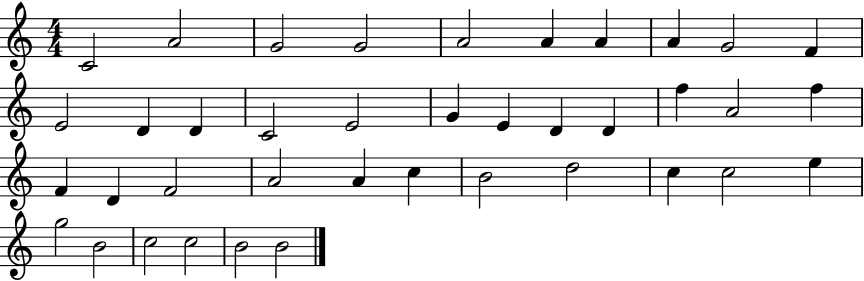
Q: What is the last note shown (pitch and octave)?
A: B4